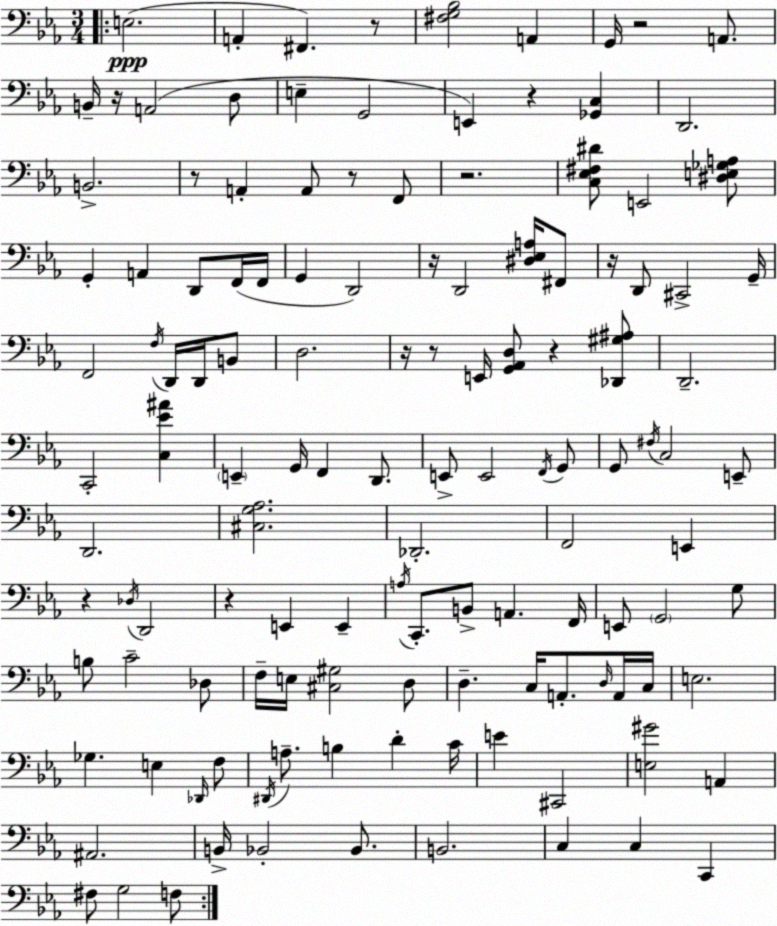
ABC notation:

X:1
T:
M:3/4
L:1/8
K:Eb clef=bass
|: (!ppp!=E,6 | .=A,,2 ^F,,3) z | [^F,G,B,]4 =A,,2 | G,,/2 z4 =A,,3/2 |
!tenuto!=B,,/2 z/2 (=A,,4 D, | !tenuto!=E,2 G,,4 | =E,,2) z2 [_G,,C,]2 | D,,6 |
!accent!=B,,6 | z .=A,,2 =A,, z F,, | z6 | [C,E,^F,^D] =E,,4 [^D,=E,_G,=A,] |
.G,,2 =A,,2 D,, (F,,/2 F,,/2 | G,,2 D,,4) | z/2 D,,4 [^D,E,=A,]/2 ^F,, | z/2 D,, !accent!^C,,4 !tenuto!G,,/2 |
F,,4 {/F,/2} D,,/2 D,,/2 =B,, | D,6 | z/2 z =E,,/2 [G,,A,,D,] z2 [_D,,^G,^A,] | !tenuto!D,,6 |
.C,,4 [C,E^A]2 | !tenuto!=E,,2 G,,/2 F,,2 D,,3/2 | !accent!=E,, =E,,4 {/F,,/2} G,, | G,, {/^F,/2} C,4 !tenuto!=E,, |
D,,6 | [^C,G,A,]6 | ._D,,6 | F,,4 =E,,2 |
z2 {/_D,/2} =D,,4 | z2 =E,,2 !tenuto!=E,,2 | {/=A,/2} .C,,3/2 !accent!=B,, =A,,3 F,,/2 | =E,, G,,4 G, |
=B, !tenuto!C4 _D, | !tenuto!F,/2 =E,/2 [^C,^G,]4 D, | !tenuto!D,3 C,/2 .=A,,3/2 {D,/2} =A,,/2 C,/2 | =E,6 |
_G,3 =E,2 {_D,,/2} F, | {/^D,,/2} !tenuto!=A,3/2 =B,2 .=D2 C/2 | =E2 ^C,,4 | [=E,^G]4 =A,,2 |
^A,,6 | !accent!=B,,/2 ._B,,4 _B,,3/2 | =B,,6 | C,2 C,2 C,,2 |
^F, G,4 =F, :|